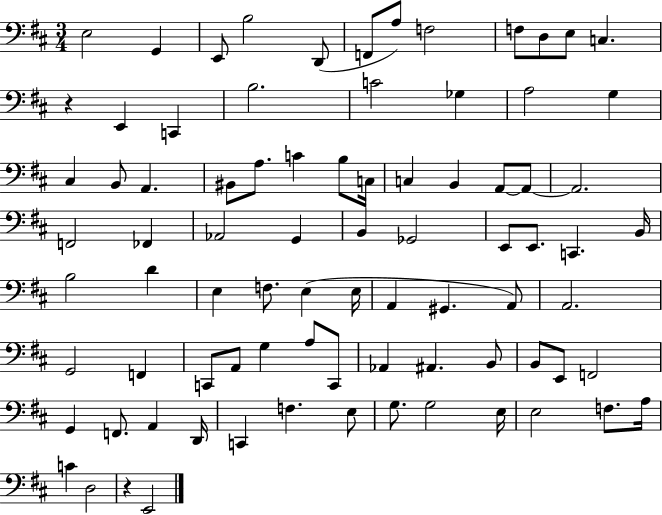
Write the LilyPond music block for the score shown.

{
  \clef bass
  \numericTimeSignature
  \time 3/4
  \key d \major
  e2 g,4 | e,8 b2 d,8( | f,8 a8) f2 | f8 d8 e8 c4. | \break r4 e,4 c,4 | b2. | c'2 ges4 | a2 g4 | \break cis4 b,8 a,4. | bis,8 a8. c'4 b8 c16 | c4 b,4 a,8~ a,8~ | a,2. | \break f,2 fes,4 | aes,2 g,4 | b,4 ges,2 | e,8 e,8. c,4. b,16 | \break b2 d'4 | e4 f8. e4( e16 | a,4 gis,4. a,8) | a,2. | \break g,2 f,4 | c,8 a,8 g4 a8 c,8 | aes,4 ais,4. b,8 | b,8 e,8 f,2 | \break g,4 f,8. a,4 d,16 | c,4 f4. e8 | g8. g2 e16 | e2 f8. a16 | \break c'4 d2 | r4 e,2 | \bar "|."
}